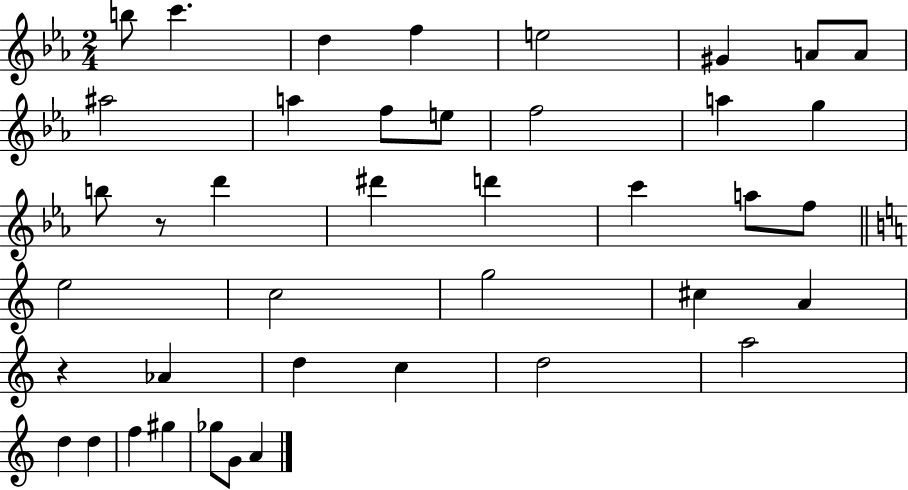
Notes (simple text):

B5/e C6/q. D5/q F5/q E5/h G#4/q A4/e A4/e A#5/h A5/q F5/e E5/e F5/h A5/q G5/q B5/e R/e D6/q D#6/q D6/q C6/q A5/e F5/e E5/h C5/h G5/h C#5/q A4/q R/q Ab4/q D5/q C5/q D5/h A5/h D5/q D5/q F5/q G#5/q Gb5/e G4/e A4/q